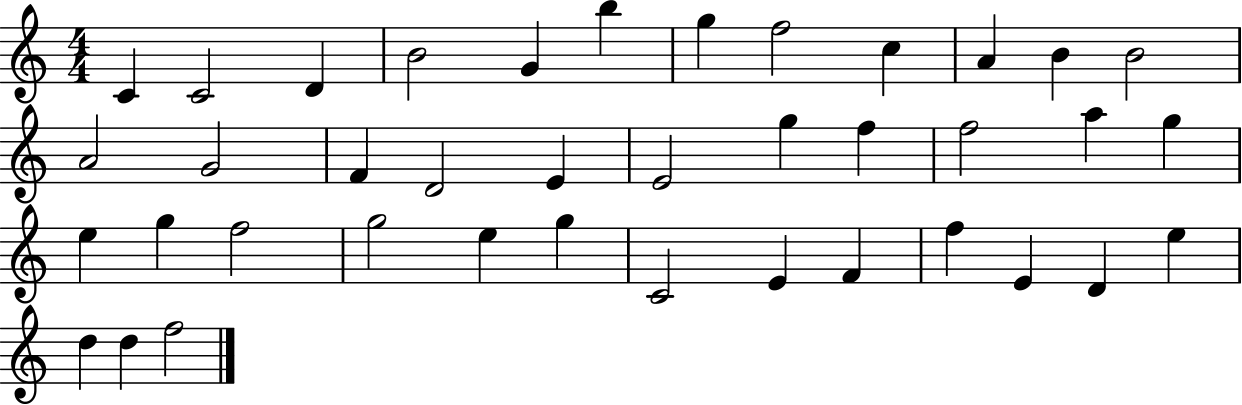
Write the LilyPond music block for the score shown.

{
  \clef treble
  \numericTimeSignature
  \time 4/4
  \key c \major
  c'4 c'2 d'4 | b'2 g'4 b''4 | g''4 f''2 c''4 | a'4 b'4 b'2 | \break a'2 g'2 | f'4 d'2 e'4 | e'2 g''4 f''4 | f''2 a''4 g''4 | \break e''4 g''4 f''2 | g''2 e''4 g''4 | c'2 e'4 f'4 | f''4 e'4 d'4 e''4 | \break d''4 d''4 f''2 | \bar "|."
}